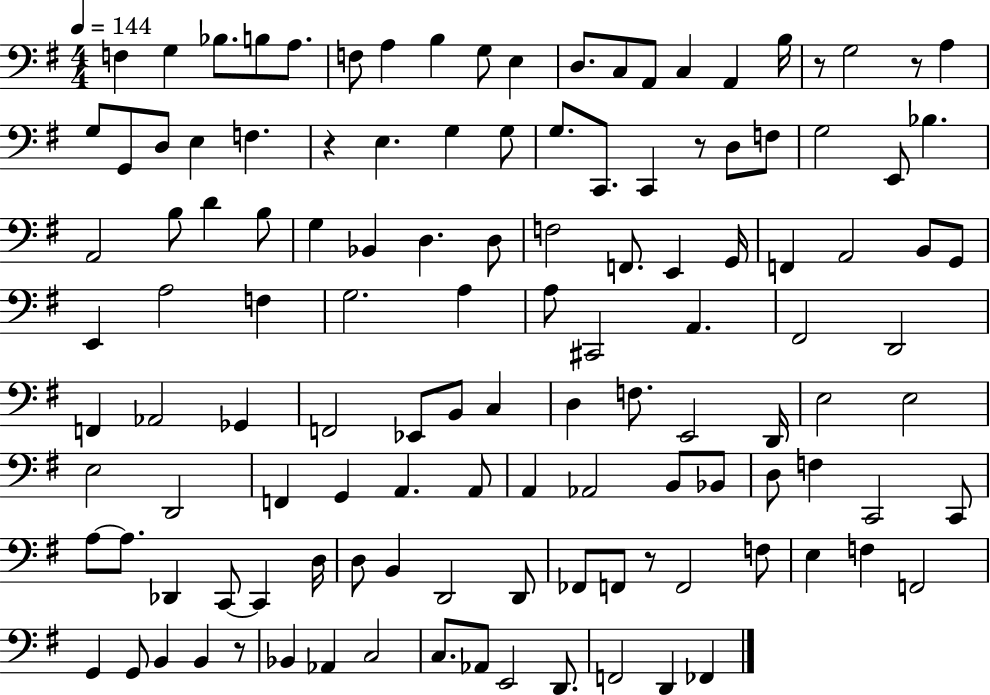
X:1
T:
M:4/4
L:1/8
Q:1/4=144
K:G clef=bass
=F,2 G,2 _B,3/2 =B, A,3/2 | =F, A,2 B,2 G, E,2 | D,3/2 C, A,, C,2 A,,2 B,/2 | z G,4 z A,2 |
G, G,, D, E,2 =F,3 | z2 E,3 G,2 G, | G,3/2 C,,3/2 C,,2 z D, =F, | G,4 E,, _B,3 |
A,,4 B, D2 B, | G,2 _B,,2 D,3 D, | =F,4 =F,,3/2 E,,2 G,,/2 | =F,,2 A,,4 B,, G,, |
E,,2 A,4 =F,2 | G,6 A,2 | A, ^C,,4 A,,3 | F,,4 D,,4 |
=F,,2 _A,,4 _G,,2 | =F,,4 _E,, B,, C,2 | D,2 =F,3/2 E,,4 D,,/2 | E,4 E,4 |
E,4 D,,4 | =F,,2 G,,2 A,,3 A,, | A,,2 _A,,4 B,, _B,, | D, =F,2 C,,4 C,, |
A,- A,3/2 _D,,2 C,,- C,,2 =D,/2 | D, B,,2 D,,4 D,, | _F,, =F,, z =F,,4 =F, | E,2 =F,2 =F,,4 |
G,,2 G,, B,,2 B,,2 z | _B,,2 _A,,2 C,4 | C,3/2 _A,, E,,4 D,,3/2 | =F,,4 D,,2 _F,,2 |]